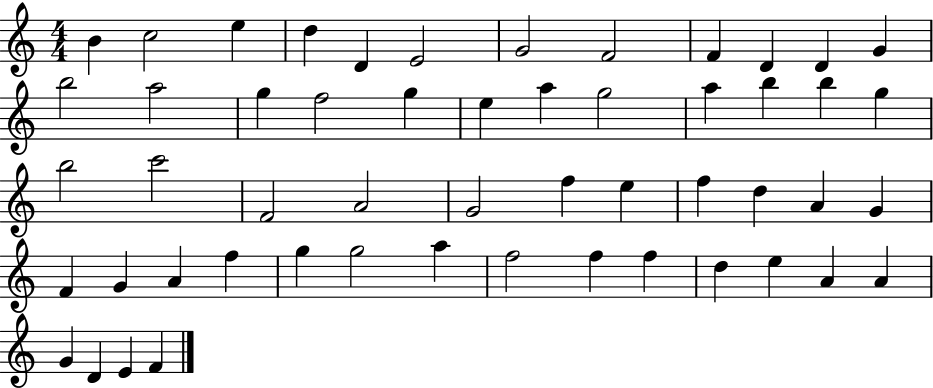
B4/q C5/h E5/q D5/q D4/q E4/h G4/h F4/h F4/q D4/q D4/q G4/q B5/h A5/h G5/q F5/h G5/q E5/q A5/q G5/h A5/q B5/q B5/q G5/q B5/h C6/h F4/h A4/h G4/h F5/q E5/q F5/q D5/q A4/q G4/q F4/q G4/q A4/q F5/q G5/q G5/h A5/q F5/h F5/q F5/q D5/q E5/q A4/q A4/q G4/q D4/q E4/q F4/q